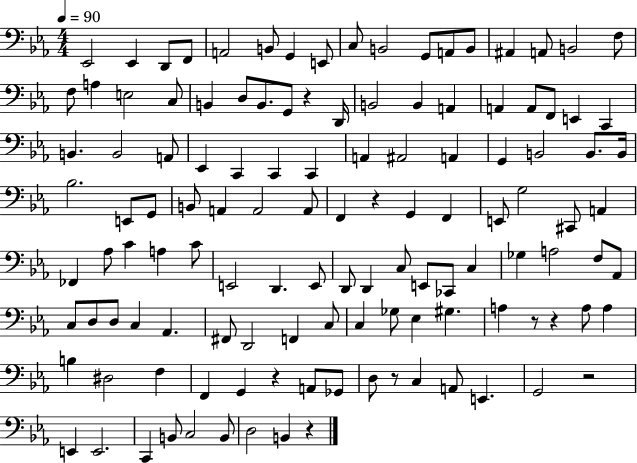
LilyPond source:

{
  \clef bass
  \numericTimeSignature
  \time 4/4
  \key ees \major
  \tempo 4 = 90
  ees,2 ees,4 d,8 f,8 | a,2 b,8 g,4 e,8 | c8 b,2 g,8 a,8 b,8 | ais,4 a,8 b,2 f8 | \break f8 a4 e2 c8 | b,4 d8 b,8. g,8 r4 d,16 | b,2 b,4 a,4 | a,4 a,8 f,8 e,4 c,4 | \break b,4. b,2 a,8 | ees,4 c,4 c,4 c,4 | a,4 ais,2 a,4 | g,4 b,2 b,8. b,16 | \break bes2. e,8 g,8 | b,8 a,4 a,2 a,8 | f,4 r4 g,4 f,4 | e,8 g2 cis,8 a,4 | \break fes,4 aes8 c'4 a4 c'8 | e,2 d,4. e,8 | d,8 d,4 c8 e,8 ces,8 c4 | ges4 a2 f8 aes,8 | \break c8 d8 d8 c4 aes,4. | fis,8 d,2 f,4 c8 | c4 ges8 ees4 gis4. | a4 r8 r4 a8 a4 | \break b4 dis2 f4 | f,4 g,4 r4 a,8 ges,8 | d8 r8 c4 a,8 e,4. | g,2 r2 | \break e,4 e,2. | c,4 b,8 c2 b,8 | d2 b,4 r4 | \bar "|."
}